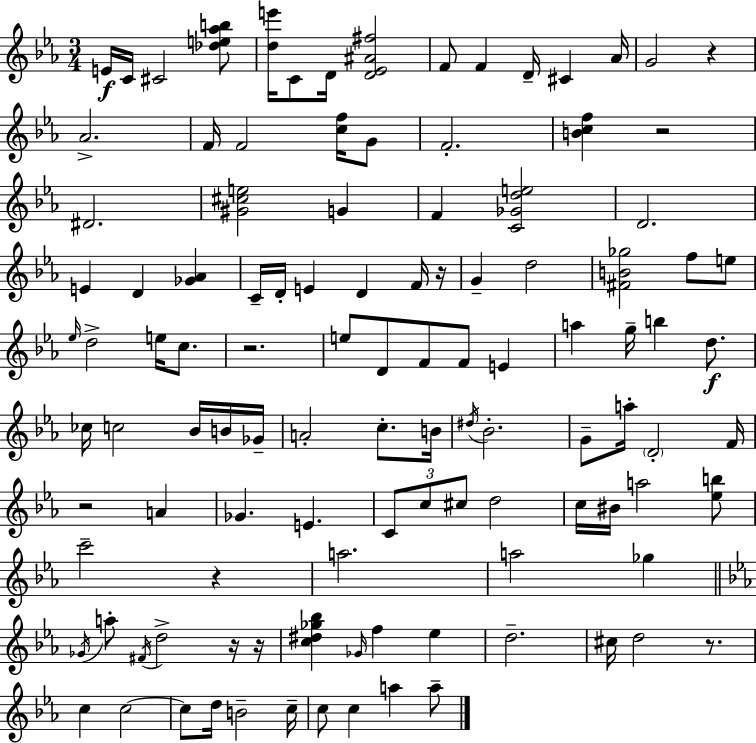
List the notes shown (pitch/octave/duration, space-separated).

E4/s C4/s C#4/h [Db5,E5,Ab5,B5]/e [D5,E6]/s C4/e D4/s [D4,Eb4,A#4,F#5]/h F4/e F4/q D4/s C#4/q Ab4/s G4/h R/q Ab4/h. F4/s F4/h [C5,F5]/s G4/e F4/h. [B4,C5,F5]/q R/h D#4/h. [G#4,C#5,E5]/h G4/q F4/q [C4,Gb4,D5,E5]/h D4/h. E4/q D4/q [Gb4,Ab4]/q C4/s D4/s E4/q D4/q F4/s R/s G4/q D5/h [F#4,B4,Gb5]/h F5/e E5/e {Eb5/s} D5/h E5/s C5/e. R/h. E5/e D4/e F4/e F4/e E4/q A5/q G5/s B5/q D5/e. Cb5/s C5/h Bb4/s B4/s Gb4/s A4/h C5/e. B4/s {D#5/s} Bb4/h. G4/e A5/s D4/h F4/s R/h A4/q Gb4/q. E4/q. 3(C4/e C5/e C#5/e) D5/h C5/s B#4/s A5/h [Eb5,B5]/e C6/h R/q A5/h. A5/h Gb5/q {Gb4/s} A5/e {F#4/s} D5/h R/s R/s [C5,D#5,Gb5,Bb5]/q {Gb4/s} F5/q Eb5/q D5/h. C#5/s D5/h R/e. C5/q C5/h C5/e D5/s B4/h C5/s C5/e C5/q A5/q A5/e